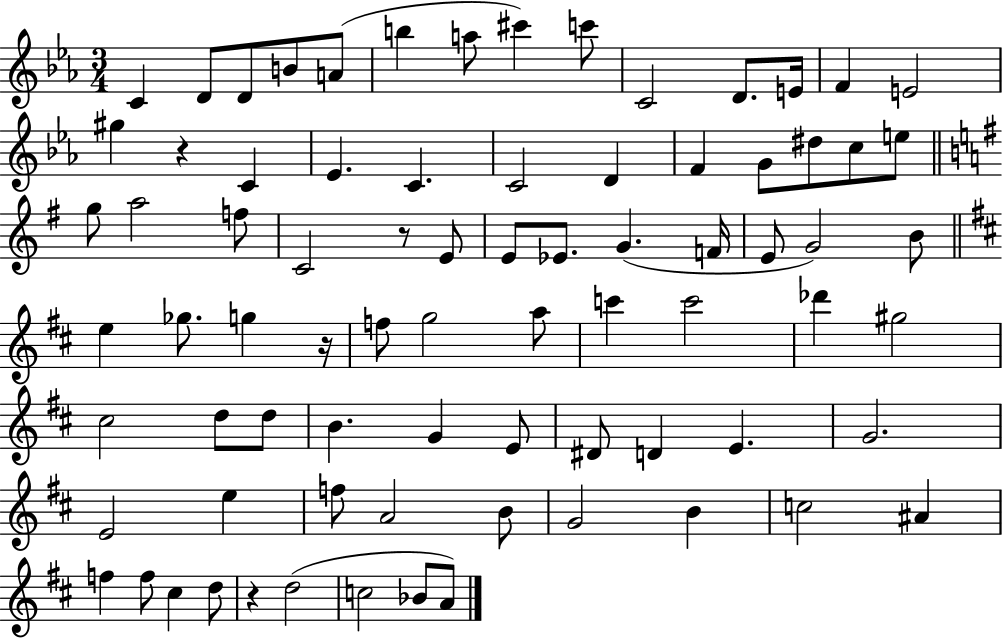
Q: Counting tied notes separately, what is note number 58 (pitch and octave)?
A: E4